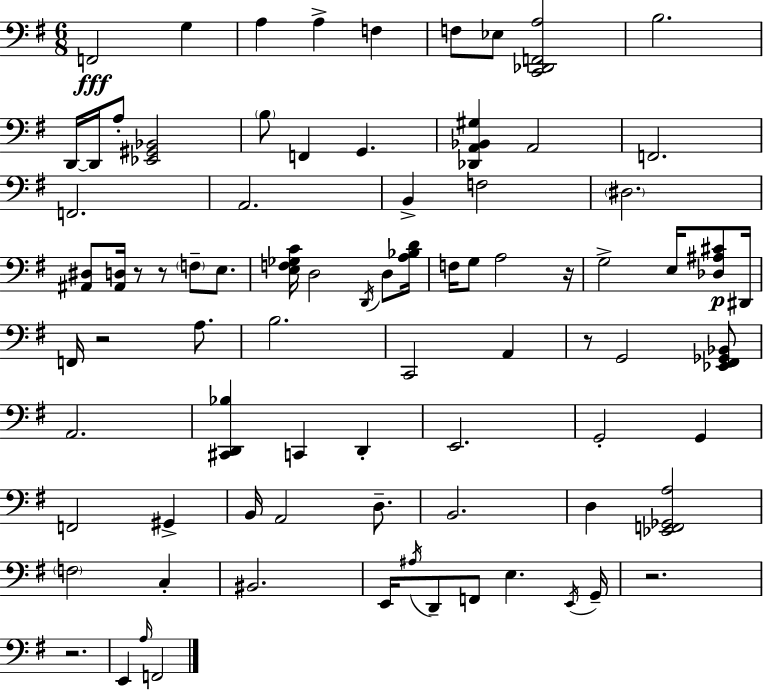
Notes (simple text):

F2/h G3/q A3/q A3/q F3/q F3/e Eb3/e [C2,Db2,F2,A3]/h B3/h. D2/s D2/s A3/e [Eb2,G#2,Bb2]/h B3/e F2/q G2/q. [Db2,A2,Bb2,G#3]/q A2/h F2/h. F2/h. A2/h. B2/q F3/h D#3/h. [A#2,D#3]/e [A#2,D3]/s R/e R/e F3/e E3/e. [E3,F3,Gb3,C4]/s D3/h {D2/s} D3/e [A3,Bb3,D4]/s F3/s G3/e A3/h R/s G3/h E3/s [Db3,A#3,C#4]/e D#2/s F2/s R/h A3/e. B3/h. C2/h A2/q R/e G2/h [Eb2,F#2,Gb2,Bb2]/e A2/h. [C#2,D2,Bb3]/q C2/q D2/q E2/h. G2/h G2/q F2/h G#2/q B2/s A2/h D3/e. B2/h. D3/q [Eb2,F2,Gb2,A3]/h F3/h C3/q B#2/h. E2/s {A#3/s} D2/e F2/e E3/q. {E2/s} G2/s R/h. R/h. E2/q {A3/s} F2/h